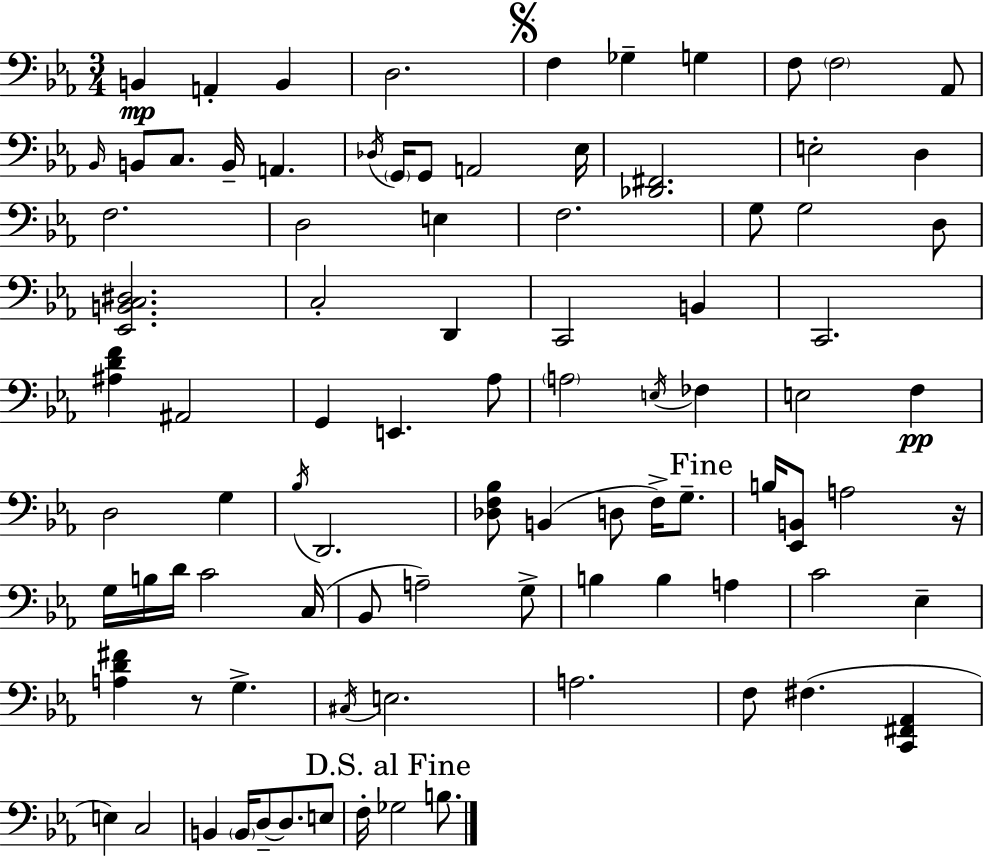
{
  \clef bass
  \numericTimeSignature
  \time 3/4
  \key c \minor
  b,4\mp a,4-. b,4 | d2. | \mark \markup { \musicglyph "scripts.segno" } f4 ges4-- g4 | f8 \parenthesize f2 aes,8 | \break \grace { bes,16 } b,8 c8. b,16-- a,4. | \acciaccatura { des16 } \parenthesize g,16 g,8 a,2 ees16 | <des, fis,>2. | e2-. d4 | \break f2. | d2 e4 | f2. | g8 g2 d8 | \break <ees, b, c dis>2. | c2-. d,4 | c,2 b,4 | c,2. | \break <ais d' f'>4 ais,2 | g,4 e,4. aes8 | \parenthesize a2 \acciaccatura { e16 } fes4 | e2 f4\pp | \break d2 g4 | \acciaccatura { bes16 } d,2. | <des f bes>8 b,4( d8 f16->) g8.-- | \once \override Score.RehearsalMark.break-visibility = #begin-of-line-invisible \once \override Score.RehearsalMark.self-alignment-X = #RIGHT \mark "Fine" b16 <ees, b,>8 a2 r16 | \break g16 b16 d'16 c'2 c16( | bes,8 a2--) g8-> | b4 b4 a4 | c'2 ees4-- | \break <a d' fis'>4 r8 g4.-> | \acciaccatura { cis16 } e2. | a2. | f8 fis4.( <c, fis, aes,>4 | \break e4) c2 | b,4 \parenthesize b,16 d8--~ d8. e8 | f16-. ges2 b8. | \once \override Score.RehearsalMark.break-visibility = #begin-of-line-invisible \once \override Score.RehearsalMark.self-alignment-X = #RIGHT \mark "D.S. al Fine" \bar "|."
}